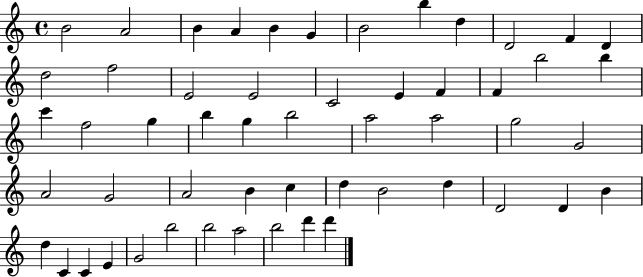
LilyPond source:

{
  \clef treble
  \time 4/4
  \defaultTimeSignature
  \key c \major
  b'2 a'2 | b'4 a'4 b'4 g'4 | b'2 b''4 d''4 | d'2 f'4 d'4 | \break d''2 f''2 | e'2 e'2 | c'2 e'4 f'4 | f'4 b''2 b''4 | \break c'''4 f''2 g''4 | b''4 g''4 b''2 | a''2 a''2 | g''2 g'2 | \break a'2 g'2 | a'2 b'4 c''4 | d''4 b'2 d''4 | d'2 d'4 b'4 | \break d''4 c'4 c'4 e'4 | g'2 b''2 | b''2 a''2 | b''2 d'''4 d'''4 | \break \bar "|."
}